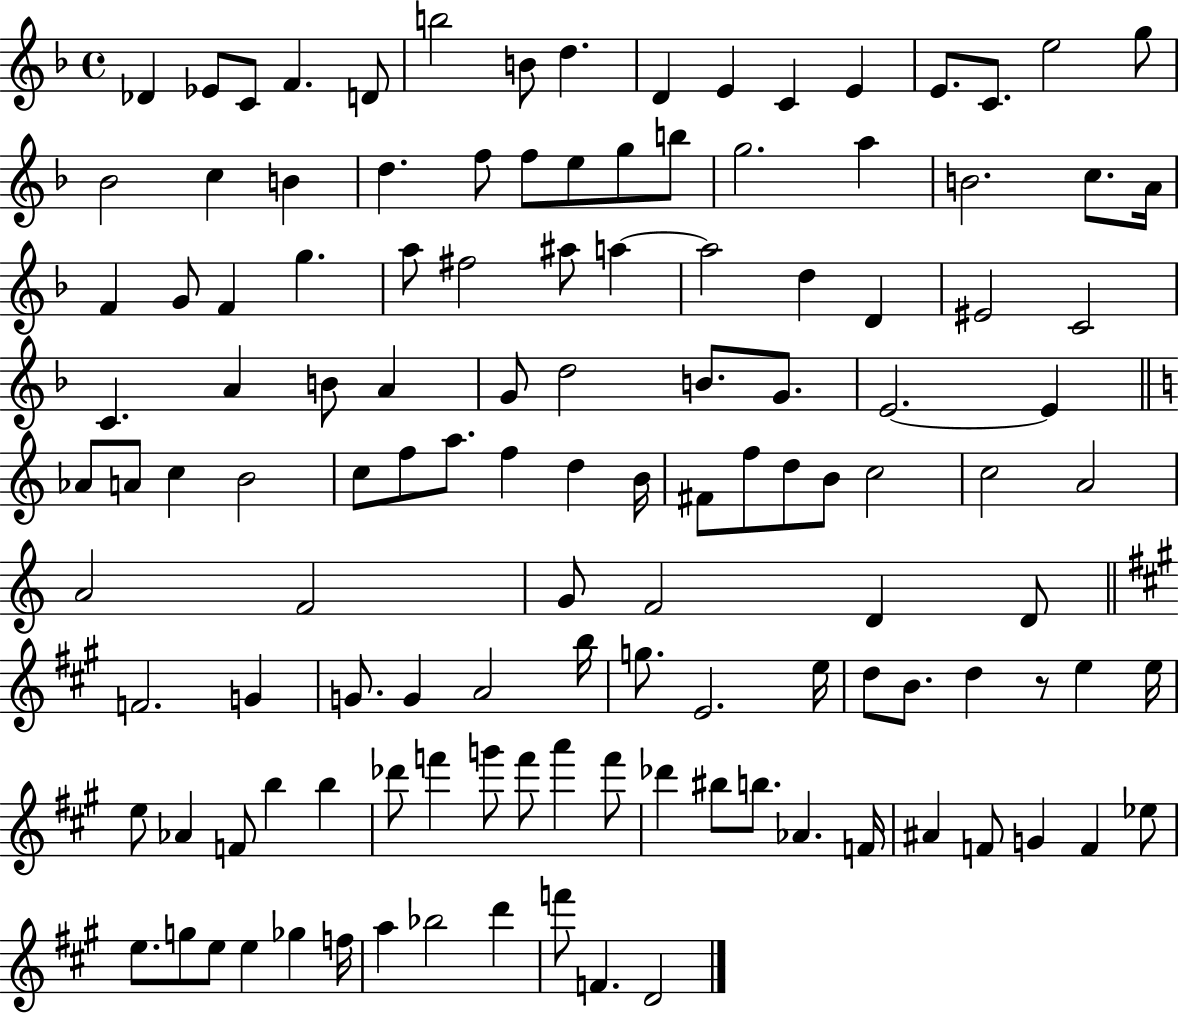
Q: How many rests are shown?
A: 1